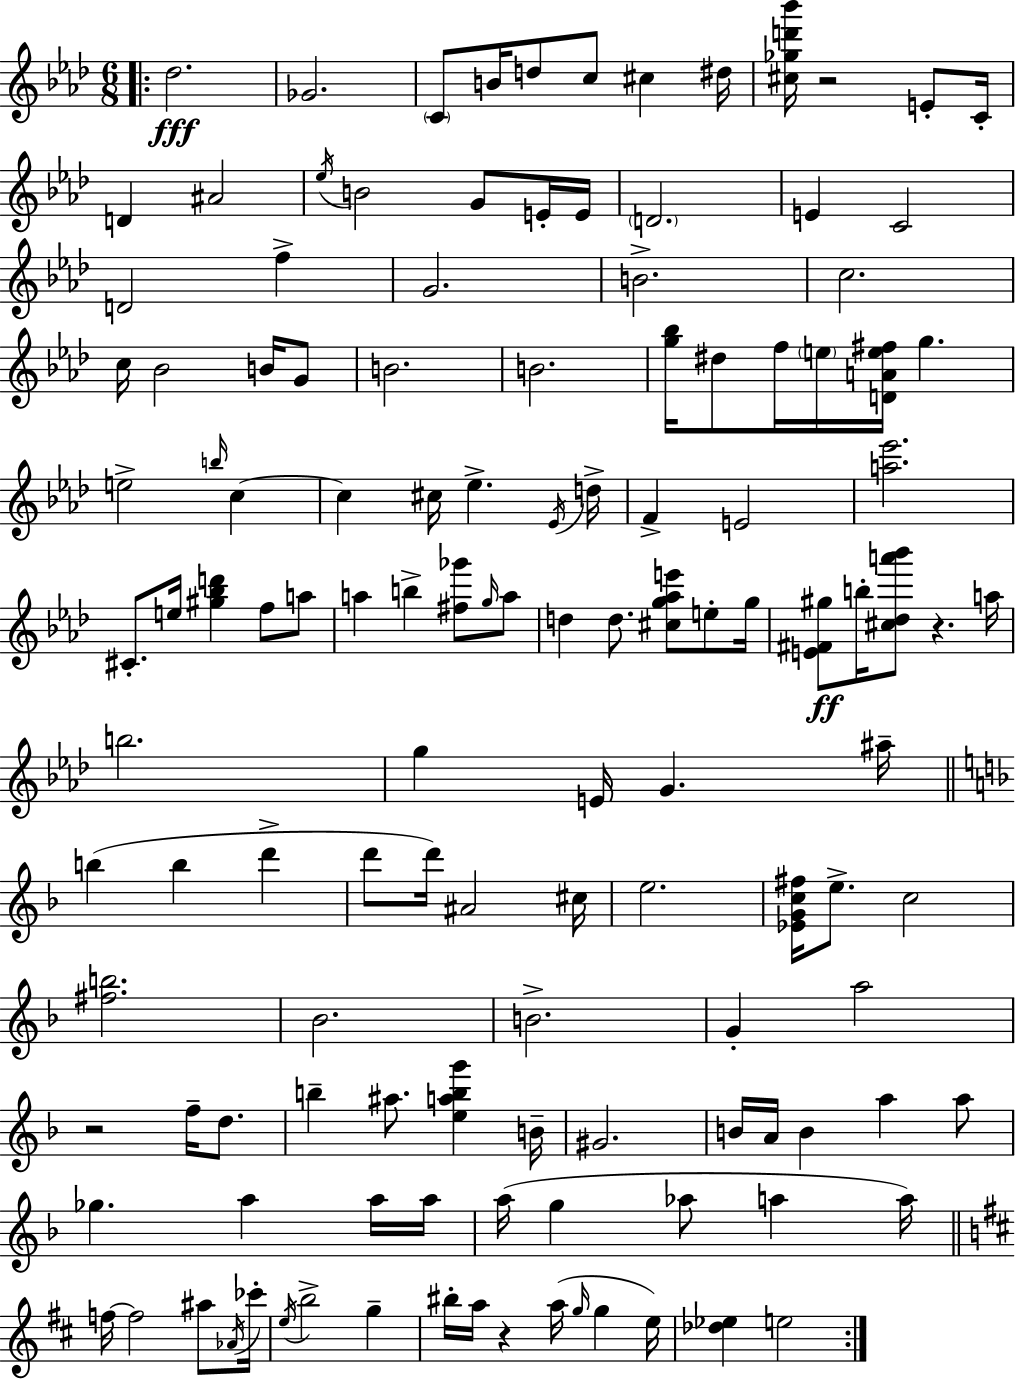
X:1
T:
M:6/8
L:1/8
K:Ab
|: !fff!d6 | _G6 | C =B/2 =d c ^c2 ^d/2 | [^c_g=d'b']/2 z4 .=E .=C/2 |
=D2 ^A4 | {/e/2} =B4 G .=E/2 =E/2 | =D6 | =E2 C4 |
=D4 !accent!f2 | G6 | !accent!=B6 | c6 |
c/2 B4 =B/2 G | =B6 | =B6 | [gb]/2 ^d f/2 =e/2 [=D=A=e^f]/2 g3 |
!accent!=e4 {=b/2} c2- | c2 ^c/2 !accent!e3 {/E/2} !accent!=d/2 | !accent!F2 =E4 | [=ae']6 |
.^C3/2 =e/2 [^gb=d']2 f =a | =a2 !accent!=b2 [^f_g'] {=g/2} =a | =d2 =d3/2 [^cga=e'] .=e g/2 | !ff![=E^F^g] .=b/2 [^cd=a'_b'] z3 =a/2 |
=b6 | g2 =E/2 G3 !tenuto!^a/2 ||
K:F
(=b2 =b2 !accent!d'2 | d' d'/2) ^A4 ^c/2 | e6 | [_EGc^f]/2 !accent!=e3/2 c4 |
[^f=b]6 | B6 | !accent!=B6 | .G2 a4 |
z4 !tenuto!f/2 d3/2 | !tenuto!=b2 ^a3/2 [e=a=bg']2 !tenuto!=B/2 | ^G6 | =B/2 A/2 =B2 a2 a |
_g3 a2 a/2 a/2 | (a/2 g2 _a =a2 =a/2) ||
K:Bm
=f/2- =f4 ^a {/_A/2} ._c'/2 | {/e/2} !accent!b4 !tenuto!g2 | .^b/2 a/2 z2 (a/2 {g/2} g2 e/2) | [_d_e]2 =e4 :|